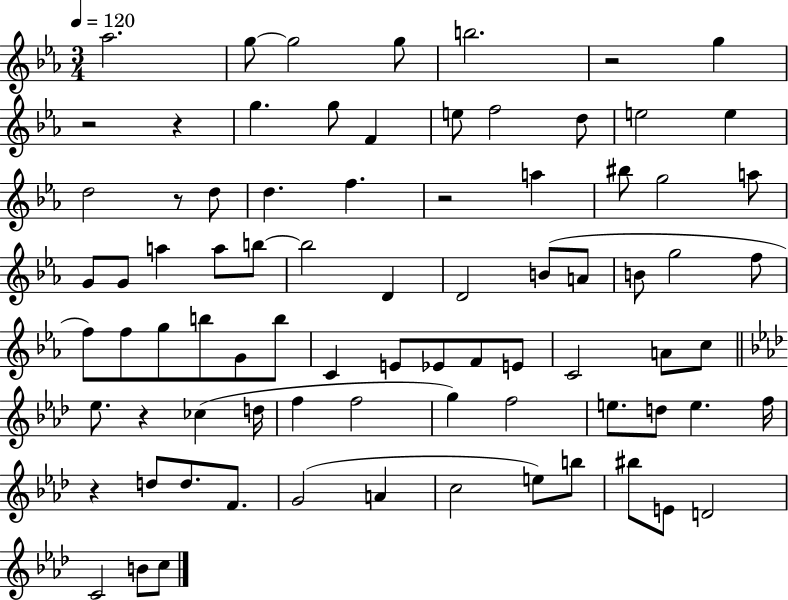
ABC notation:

X:1
T:
M:3/4
L:1/8
Q:1/4=120
K:Eb
a6 | g- g4 g | =b6 | z4 g2 |
z4 z2 | g3 g F2 | =e f4 d | =e4 =e2 |
d4 z d | d3 f3 | z4 =a2 | ^b g4 =a |
G G =a2 =a =b- | =b4 D2 | D4 (=B =A | =B g4 f |
f) f g =b G =b | C2 =E _E F =E | C4 =A c ||
K:Ab
e3/2 z2 (_c2 =d/2 | f2 f4 | g2) f4 | =e3/2 =d =e3 f/2 |
z2 =d =d3/2 F3/2 | (G4 =A2 | c4 =e) =b | ^b =E =D4 |
C4 =B c |]